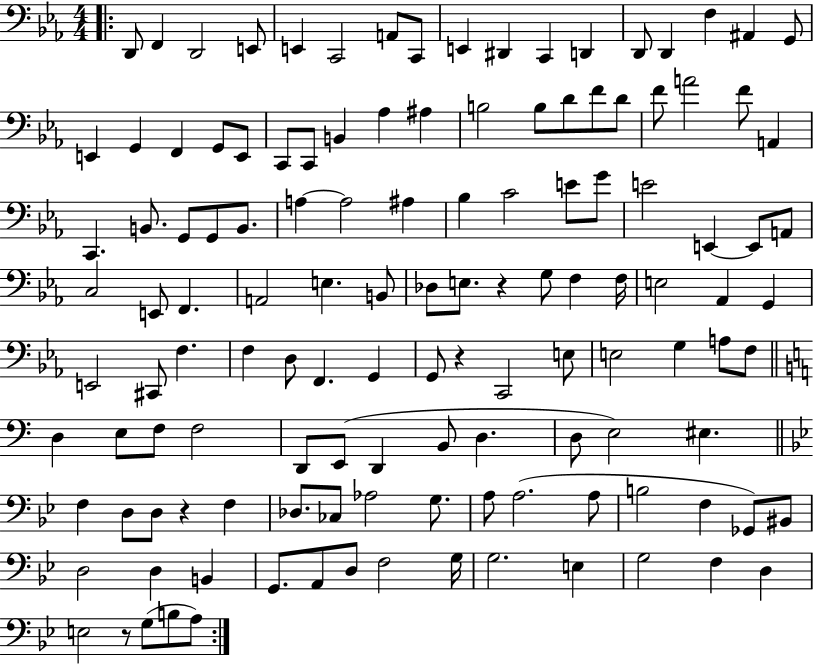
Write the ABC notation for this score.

X:1
T:
M:4/4
L:1/8
K:Eb clef=bass
|: D,, F,,2 D,,4 =E,, | =E,,2 C,,4 =A,, C,, | =E,,2 ^D,,2 C,,2 =D,,2 | D,, D,,2 F,2 ^A,,2 G,, |
=E,,2 G,,2 F,,2 G,, =E,, | C,, C,, =B,,2 A,2 ^A,2 | =B,4 =B, D F D | F =A4 F =A,,2 |
C,,3 =B,,3/2 G,, G,, =B,,3/2 | =A,2- =A,4 ^A,2 | B,2 C4 =E G | =E4 =E,,2- =E,, =A,, |
C,4 =E,, F,,3 | =A,,4 =E,3 =B,, | _D, =E,3/2 z2 G, F,2 F,/2 | =E,4 A,,2 G,,2 |
=E,,4 ^C,, F,3 | F,2 D, F,,3 G,,2 | G,, z2 C,,4 =E, | =E,4 G,2 =A, F, ||
K:C clef=bass
D,2 E, F, F,4 | D,, (E,, D,,2 B,, D,3 | D, E,4) ^E,3 ||
K:Bb clef=bass
F,2 D, D, z2 F,2 | _D,3/2 _C, _A,4 G,3/2 | A, (A,6 A, | =B,4 F,2 _G,,) ^B,, |
D,4 D,2 =B,,2 | G,,3/2 A,, D, F,4 G,/2 | G,6 =E,2 | G,4 F,2 D,2 |
=E,4 z (G, =B, A,) :|